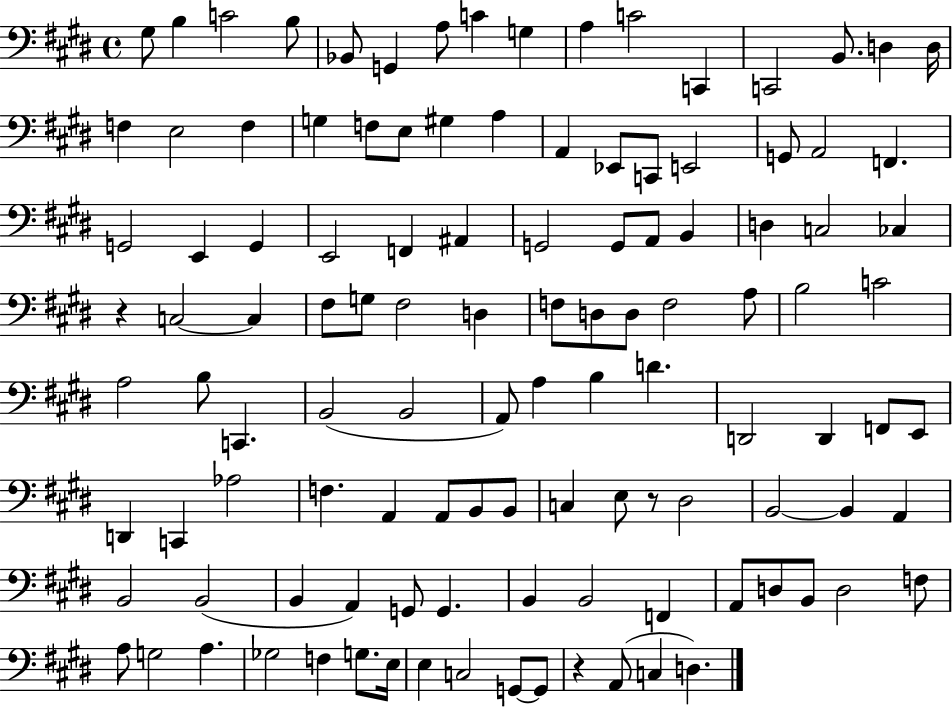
G#3/e B3/q C4/h B3/e Bb2/e G2/q A3/e C4/q G3/q A3/q C4/h C2/q C2/h B2/e. D3/q D3/s F3/q E3/h F3/q G3/q F3/e E3/e G#3/q A3/q A2/q Eb2/e C2/e E2/h G2/e A2/h F2/q. G2/h E2/q G2/q E2/h F2/q A#2/q G2/h G2/e A2/e B2/q D3/q C3/h Cb3/q R/q C3/h C3/q F#3/e G3/e F#3/h D3/q F3/e D3/e D3/e F3/h A3/e B3/h C4/h A3/h B3/e C2/q. B2/h B2/h A2/e A3/q B3/q D4/q. D2/h D2/q F2/e E2/e D2/q C2/q Ab3/h F3/q. A2/q A2/e B2/e B2/e C3/q E3/e R/e D#3/h B2/h B2/q A2/q B2/h B2/h B2/q A2/q G2/e G2/q. B2/q B2/h F2/q A2/e D3/e B2/e D3/h F3/e A3/e G3/h A3/q. Gb3/h F3/q G3/e. E3/s E3/q C3/h G2/e G2/e R/q A2/e C3/q D3/q.